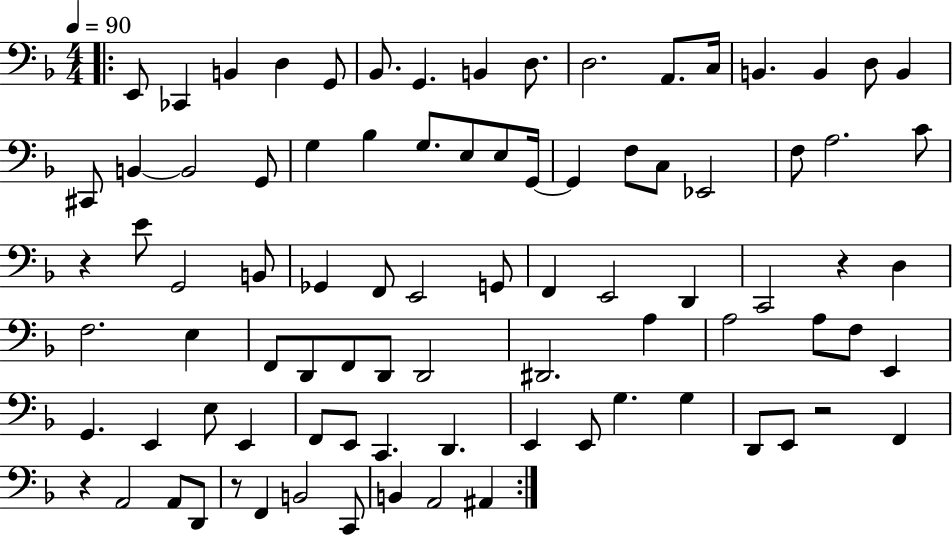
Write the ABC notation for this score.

X:1
T:
M:4/4
L:1/8
Q:1/4=90
K:F clef=bass
|: E,, _C,,2 =B,,2 D,2 G,, | B,,3/2 G,,3 =B,,2 D,3/2 | D,6 A,,3/2 C,/2 | =B,,3 =B,,2 D, =B,,2 |
^C,, =B,,2- =B,,4 G,, | G,2 B,2 G,3/2 E, E, G,,/2- | G,,2 F, C, _E,,4 | F, A,6 C |
z2 E G,,4 =B,, | _G,,2 F,, E,,4 =G,, | F,,2 E,,4 D,,2 | C,,4 z2 D,2 |
F,6 E,2 | F,, D,, F,, D,, D,,4 | ^D,,6 A,2 | A,4 A, F, E,,2 |
G,,3 E,,2 E, E,,2 | F,, E,, C,,3 D,,3 | E,,2 E,, G,3 G,2 | D,, E,, z4 F,,2 |
z2 A,,4 A,, D,, | z F,,2 =B,,4 C,, | =B,,2 A,,4 ^A,,2 :|